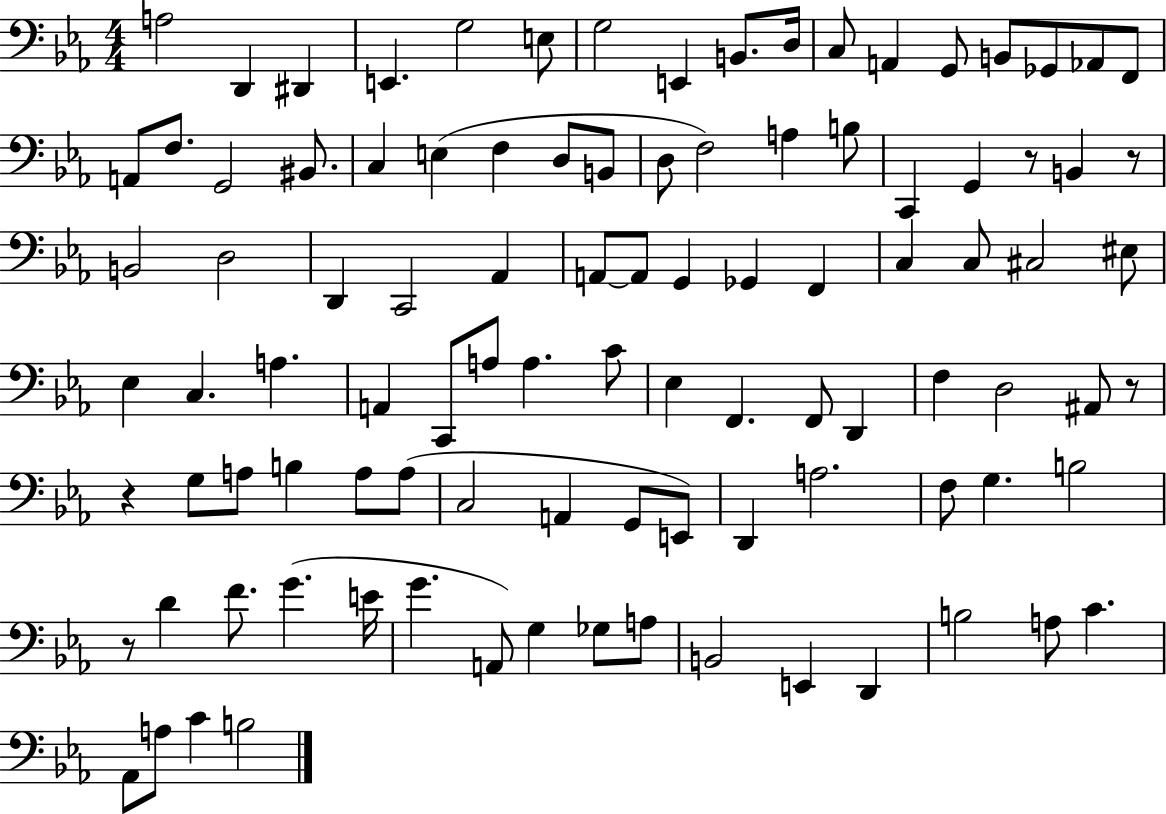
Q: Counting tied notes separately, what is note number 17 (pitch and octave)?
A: F2